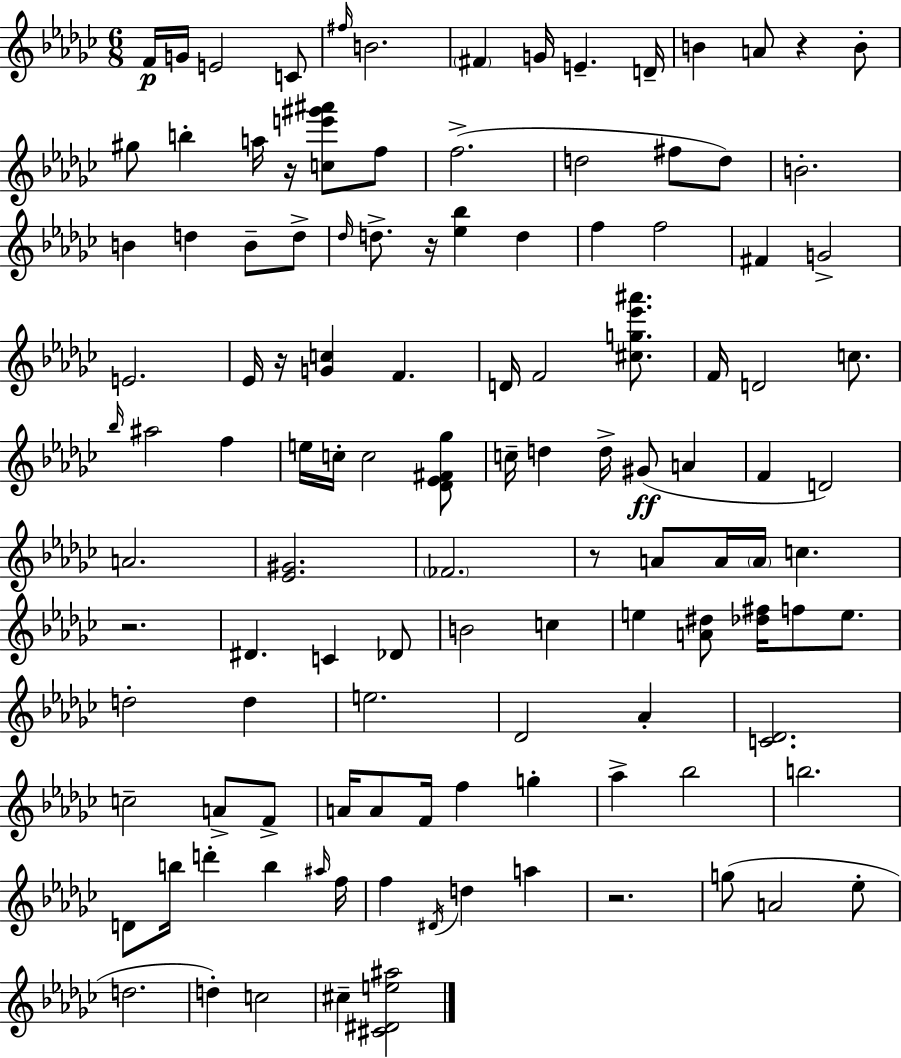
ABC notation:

X:1
T:
M:6/8
L:1/8
K:Ebm
!p!F/2 =G/2 =E4 =C | {^f/2} =B6 | ^F2 =G/2 !tenuto!=E3 !tenuto!=D/2 | =B2 =A z2 .=B |
^g .=b2 =a/2 z/2 [=c=e'^g'^a'] f | (!accent!f6 | =d4 ^f =d) | .=B6 |
=B2 =d2 !tenuto!=B !accent!=d | {d/2} !accent!=d3/2 z/2 [eb]2 =d2 | f2 f4 | ^F2 !accent!=G4 |
=E6 | E/2 z/2 [=G=c]2 F3 | =D/2 F4 [^c=ge'^a']3/2 | F/2 =D4 =c3/2 |
{b/2} ^a4 f2 | =e/2 .=c/2 =c4 [D_E^Fg] | !tenuto!=c/2 =d2 !accent!=d/2 (!ff!^G =A2 | F2 =D4) |
=A6 | [E^G]6 | _F6 | z =A =A/2 =A/2 =c3 |
z6 | ^D3 =C2 _D | =B4 =c2 | =e2 [=A^d] [_d^f]/2 =f =e3/2 |
.=d4 =d2 | =e6 | D4 .A2 | [=CD]6 |
!tenuto!=c4 !accent!=A !accent!F | =A/2 =A F/2 f2 .=g2 | !accent!a2 b4 | =b6 |
=D =b/2 .=d'2 =b2 {^a/2} f/2 | f2 {/^D/2} =d2 =a2 | z6 | (=g =A4 .e |
=d6 | .=d2) =c4 | !tenuto!^c2 [^C^D=e^a]4 |]